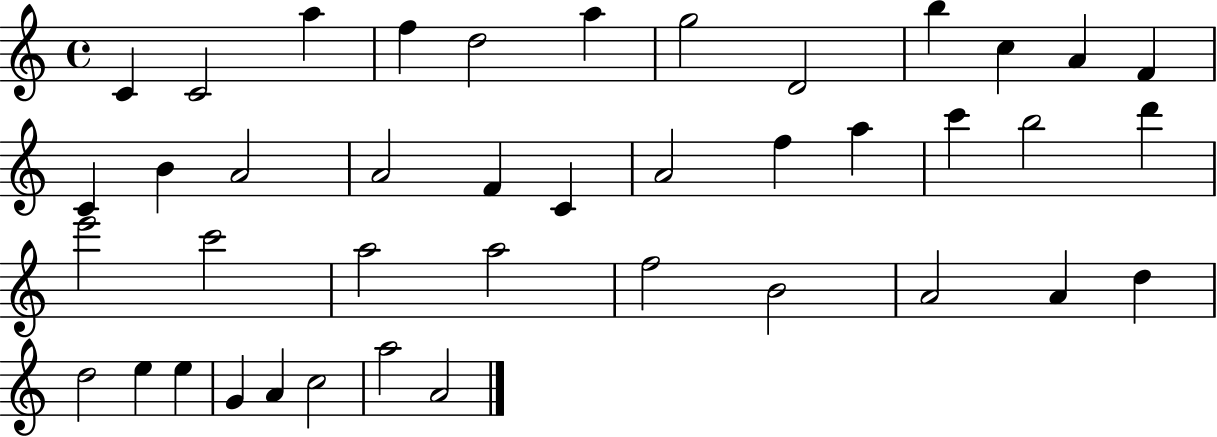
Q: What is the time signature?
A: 4/4